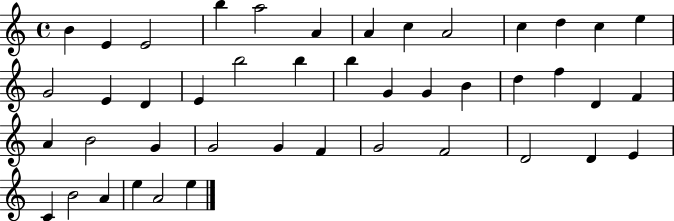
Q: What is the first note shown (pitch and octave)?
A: B4